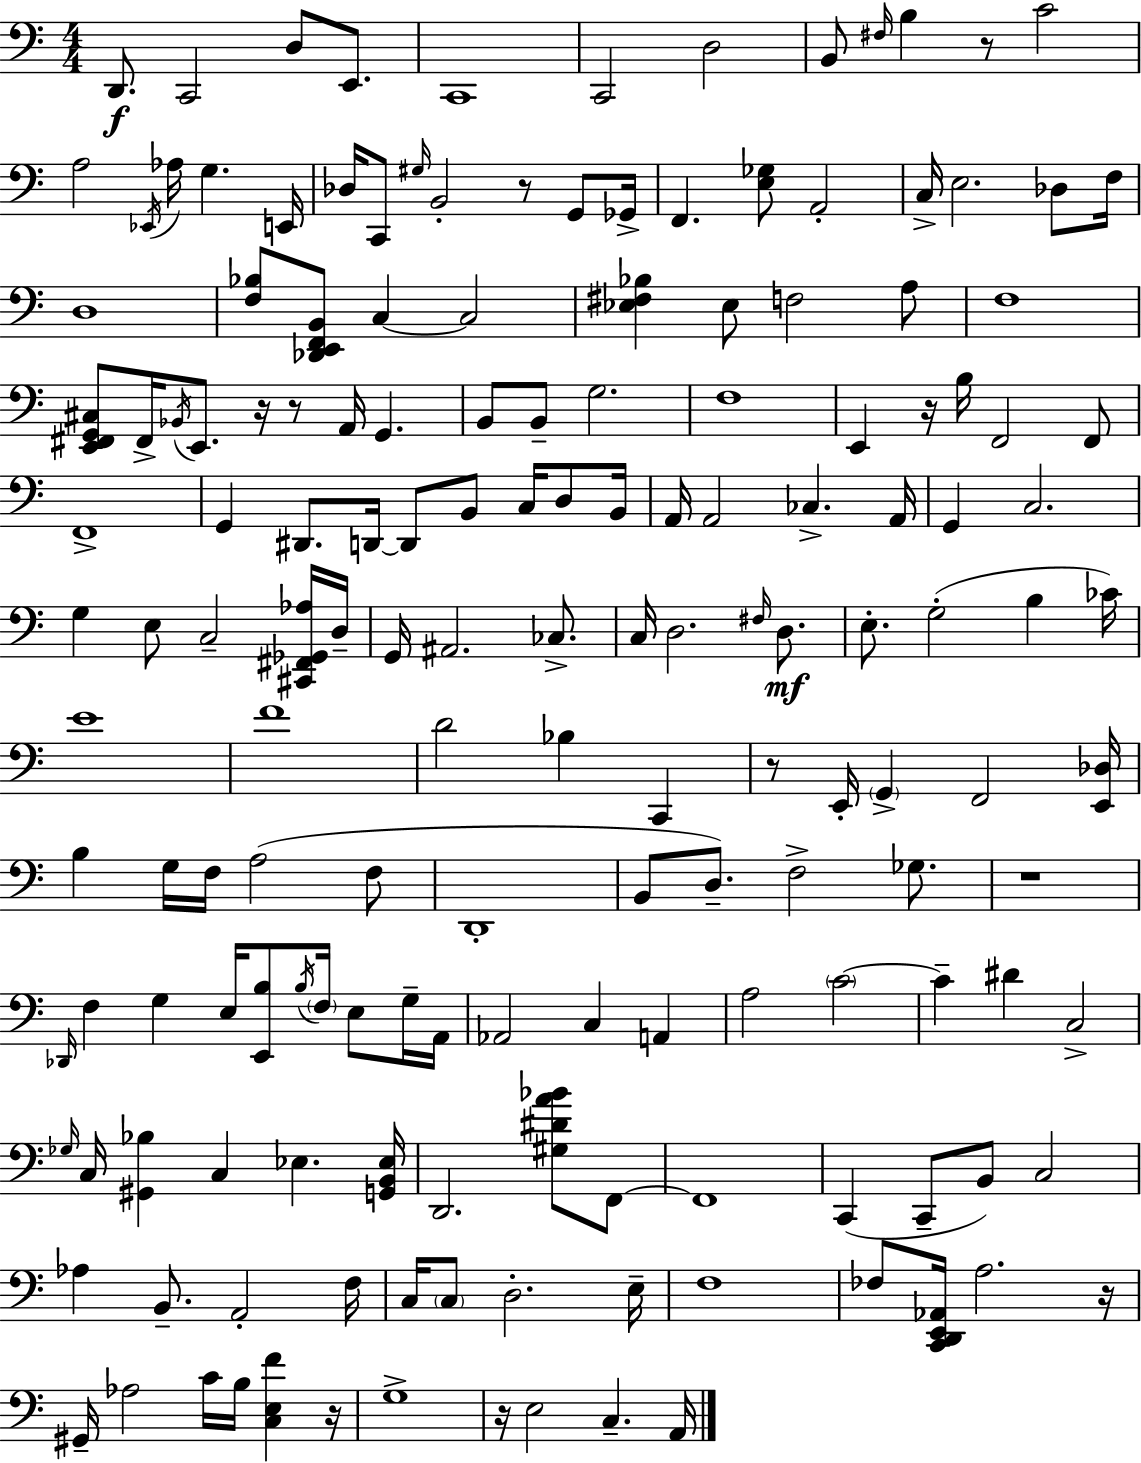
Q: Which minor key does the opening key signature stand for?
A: A minor